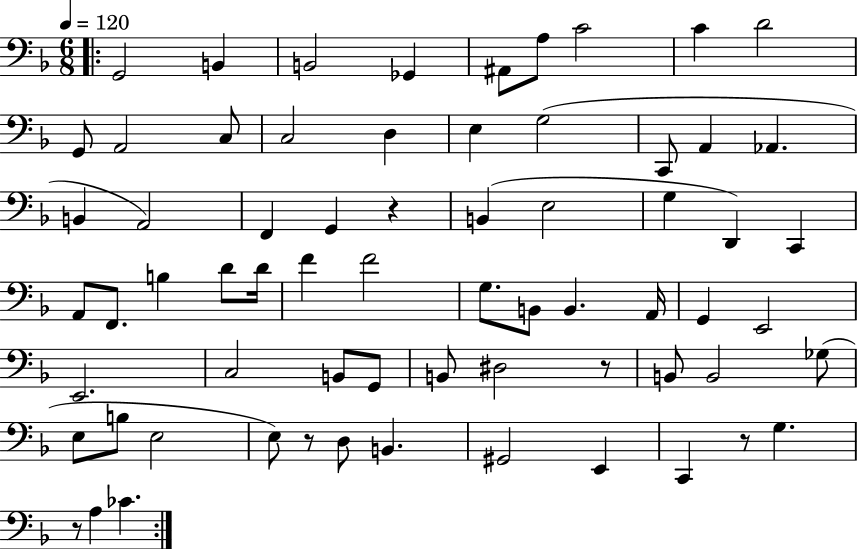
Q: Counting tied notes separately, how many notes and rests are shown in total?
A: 67